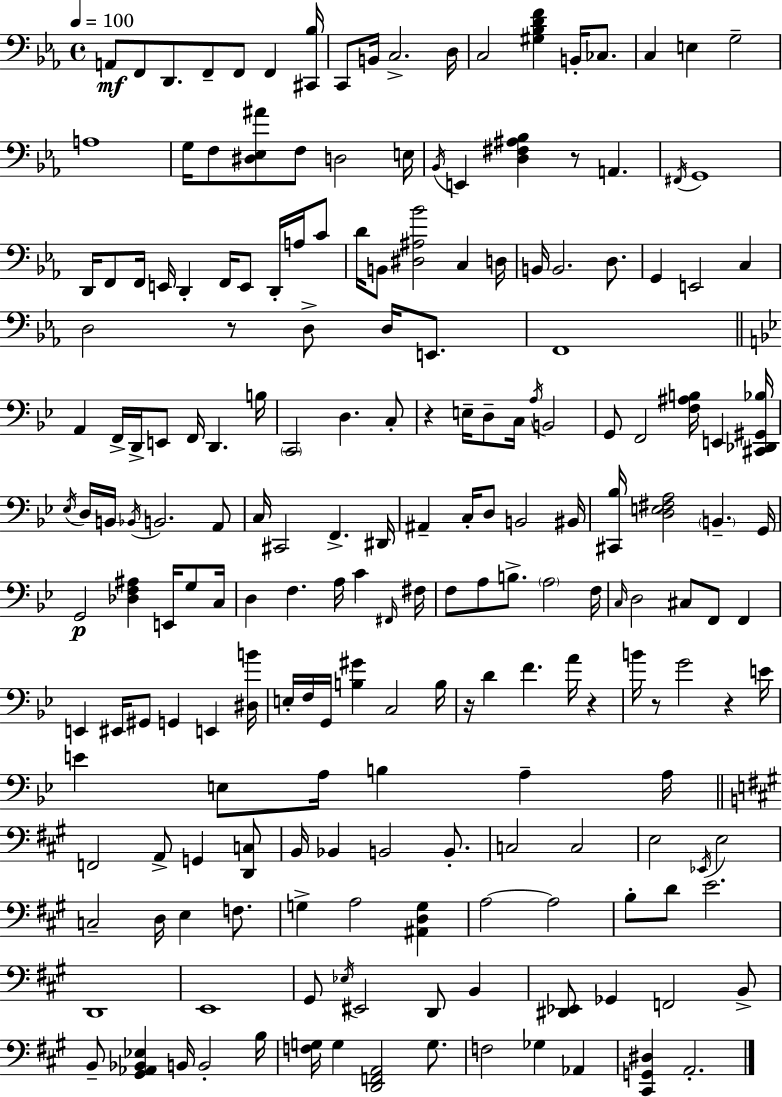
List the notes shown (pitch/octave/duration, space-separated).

A2/e F2/e D2/e. F2/e F2/e F2/q [C#2,Bb3]/s C2/e B2/s C3/h. D3/s C3/h [G#3,Bb3,D4,F4]/q B2/s Cb3/e. C3/q E3/q G3/h A3/w G3/s F3/e [D#3,Eb3,A#4]/e F3/e D3/h E3/s {Bb2/s} E2/q [D3,F#3,A#3,Bb3]/q R/e A2/q. {F#2/s} G2/w D2/s F2/e F2/s E2/s D2/q F2/s E2/e D2/s A3/s C4/e D4/s B2/e [D#3,A#3,Bb4]/h C3/q D3/s B2/s B2/h. D3/e. G2/q E2/h C3/q D3/h R/e D3/e D3/s E2/e. F2/w A2/q F2/s D2/s E2/e F2/s D2/q. B3/s C2/h D3/q. C3/e R/q E3/s D3/e C3/s {A3/s} B2/h G2/e F2/h [F3,A#3,B3]/s E2/q [C#2,Db2,G#2,Bb3]/s {Eb3/s} D3/s B2/s {Bb2/s} B2/h. A2/e C3/s C#2/h F2/q. D#2/s A#2/q C3/s D3/e B2/h B#2/s [C#2,Bb3]/s [D3,E3,F#3,A3]/h B2/q. G2/s G2/h [Db3,F3,A#3]/q E2/s G3/e C3/s D3/q F3/q. A3/s C4/q {F#2/s} F#3/s F3/e A3/e B3/e. A3/h F3/s {C3/s} D3/h C#3/e F2/e F2/q E2/q E#2/s G#2/e G2/q E2/q [D#3,B4]/s E3/s F3/s G2/s [B3,G#4]/q C3/h B3/s R/s D4/q F4/q. A4/s R/q B4/s R/e G4/h R/q E4/s E4/q E3/e A3/s B3/q A3/q A3/s F2/h A2/e G2/q [D2,C3]/e B2/s Bb2/q B2/h B2/e. C3/h C3/h E3/h {Eb2/s} E3/h C3/h D3/s E3/q F3/e. G3/q A3/h [A#2,D3,G3]/q A3/h A3/h B3/e D4/e E4/h. D2/w E2/w G#2/e {Eb3/s} E#2/h D2/e B2/q [D#2,Eb2]/e Gb2/q F2/h B2/e B2/e [G#2,Ab2,Bb2,Eb3]/q B2/s B2/h B3/s [F3,G3]/s G3/q [D2,F2,A2]/h G3/e. F3/h Gb3/q Ab2/q [C#2,G2,D#3]/q A2/h.